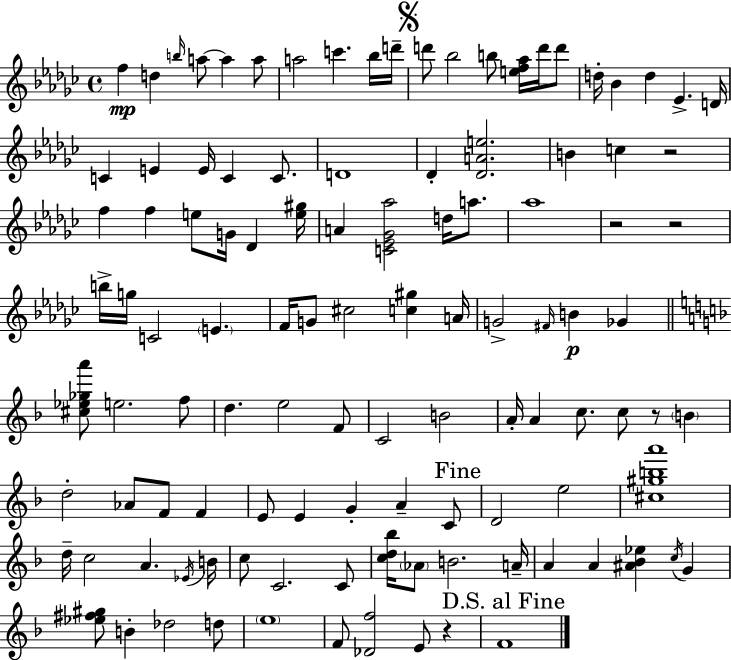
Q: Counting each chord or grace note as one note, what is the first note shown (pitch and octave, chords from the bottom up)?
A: F5